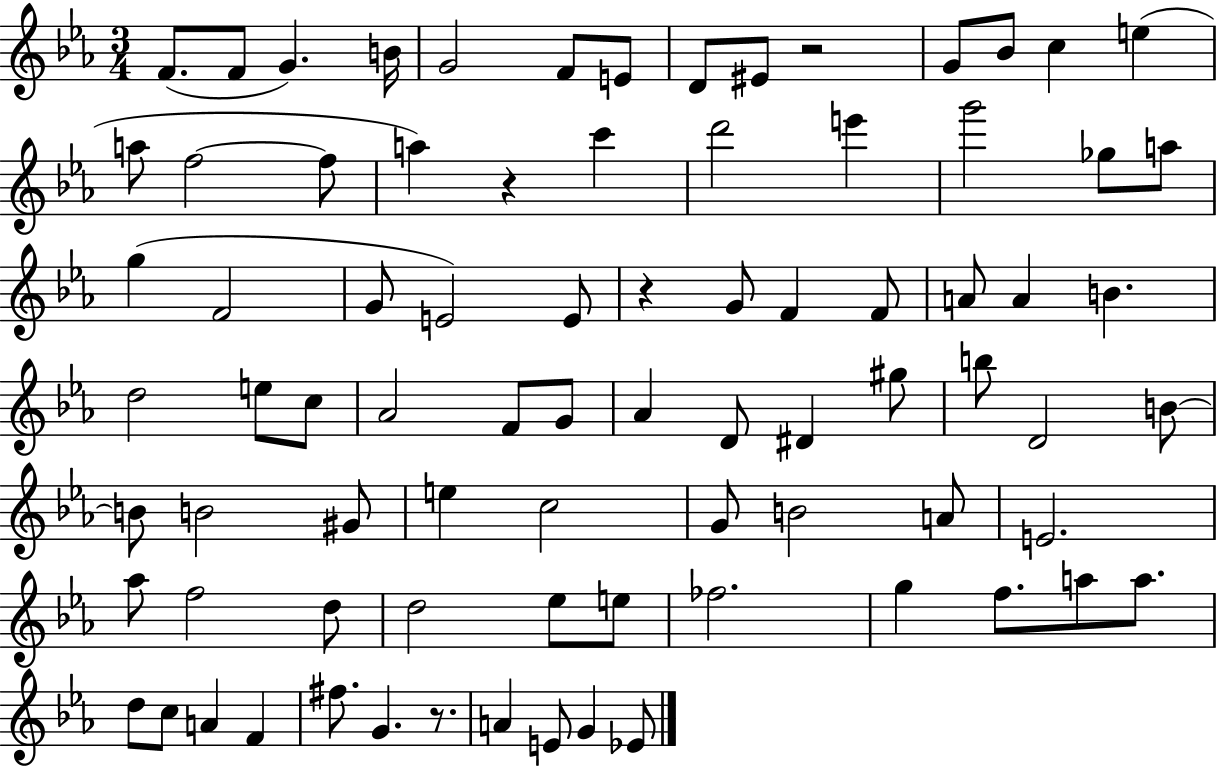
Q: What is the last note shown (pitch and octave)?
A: Eb4